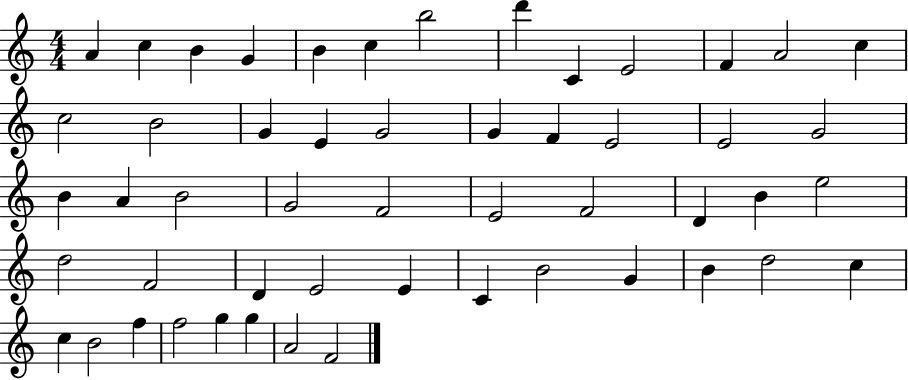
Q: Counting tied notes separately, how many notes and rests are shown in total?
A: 52